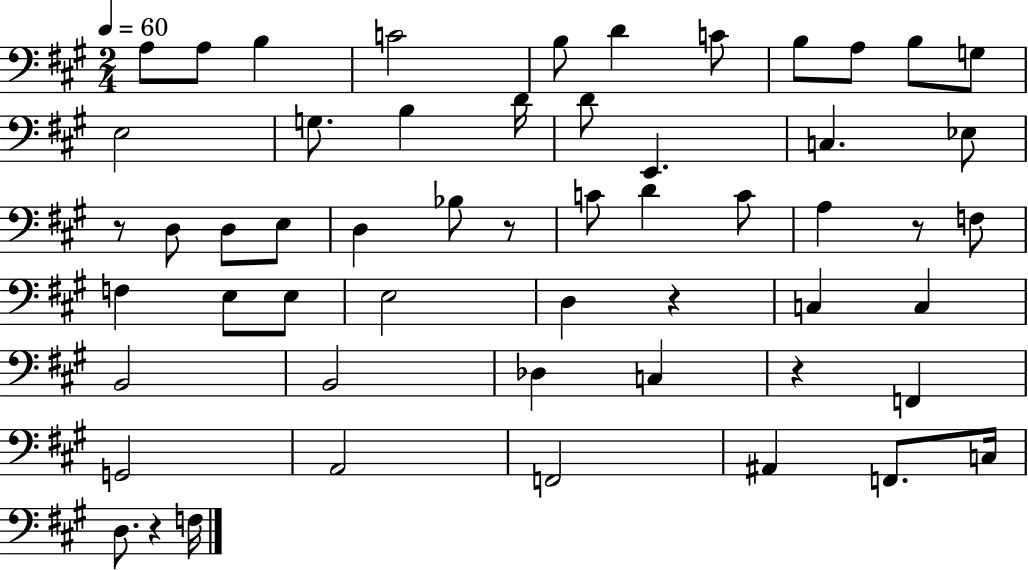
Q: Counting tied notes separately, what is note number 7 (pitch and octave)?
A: C4